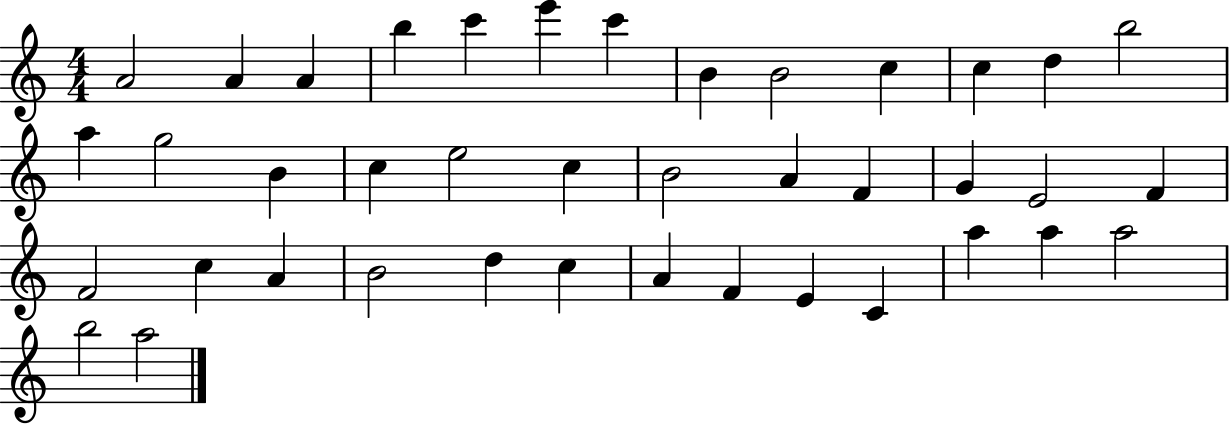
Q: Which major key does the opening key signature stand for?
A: C major